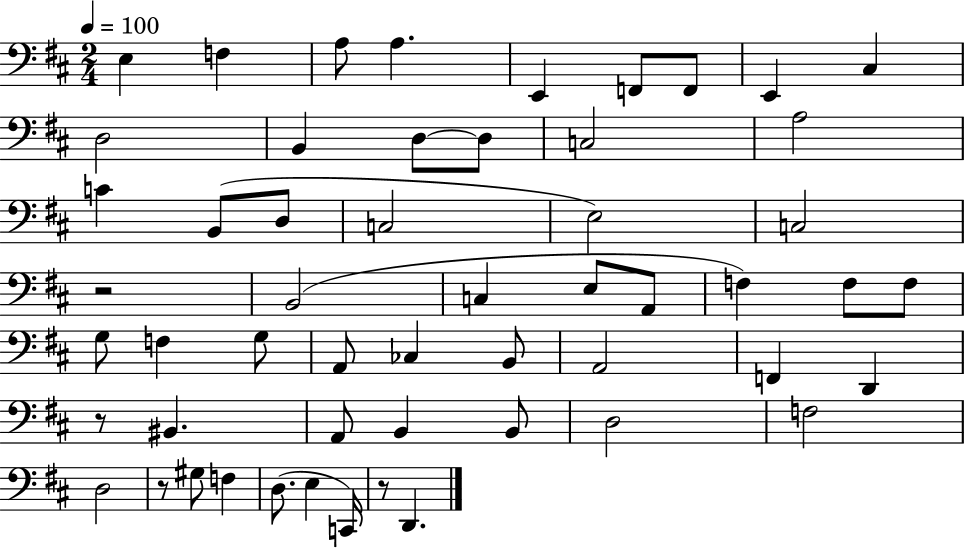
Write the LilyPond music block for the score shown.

{
  \clef bass
  \numericTimeSignature
  \time 2/4
  \key d \major
  \tempo 4 = 100
  e4 f4 | a8 a4. | e,4 f,8 f,8 | e,4 cis4 | \break d2 | b,4 d8~ d8 | c2 | a2 | \break c'4 b,8( d8 | c2 | e2) | c2 | \break r2 | b,2( | c4 e8 a,8 | f4) f8 f8 | \break g8 f4 g8 | a,8 ces4 b,8 | a,2 | f,4 d,4 | \break r8 bis,4. | a,8 b,4 b,8 | d2 | f2 | \break d2 | r8 gis8 f4 | d8.( e4 c,16) | r8 d,4. | \break \bar "|."
}